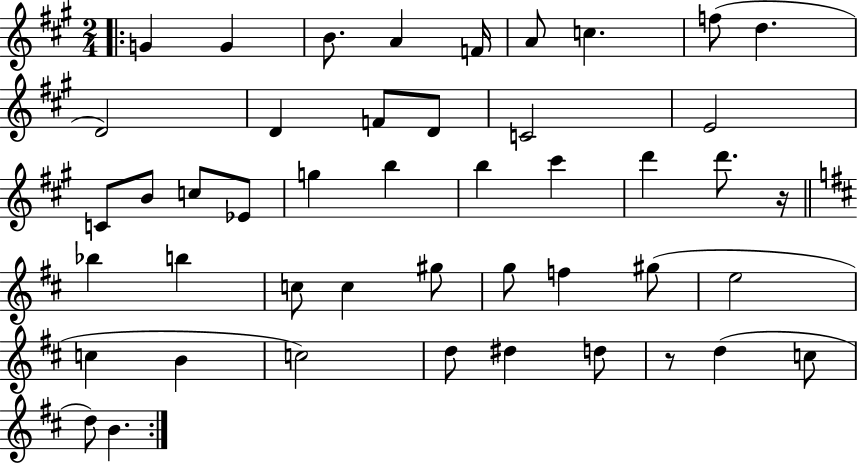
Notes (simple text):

G4/q G4/q B4/e. A4/q F4/s A4/e C5/q. F5/e D5/q. D4/h D4/q F4/e D4/e C4/h E4/h C4/e B4/e C5/e Eb4/e G5/q B5/q B5/q C#6/q D6/q D6/e. R/s Bb5/q B5/q C5/e C5/q G#5/e G5/e F5/q G#5/e E5/h C5/q B4/q C5/h D5/e D#5/q D5/e R/e D5/q C5/e D5/e B4/q.